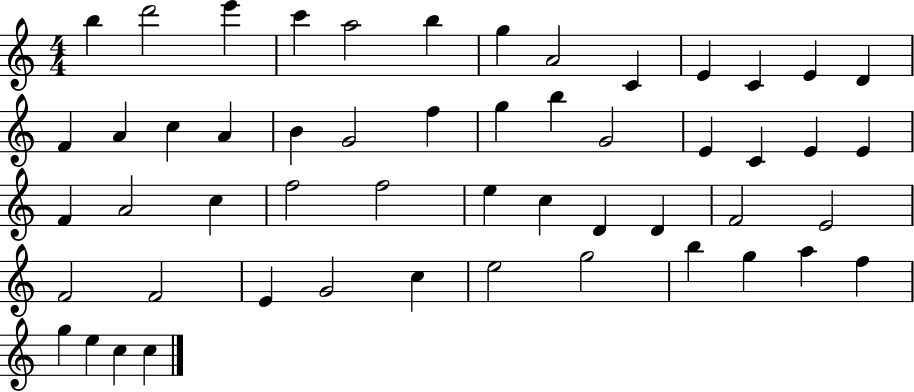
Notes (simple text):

B5/q D6/h E6/q C6/q A5/h B5/q G5/q A4/h C4/q E4/q C4/q E4/q D4/q F4/q A4/q C5/q A4/q B4/q G4/h F5/q G5/q B5/q G4/h E4/q C4/q E4/q E4/q F4/q A4/h C5/q F5/h F5/h E5/q C5/q D4/q D4/q F4/h E4/h F4/h F4/h E4/q G4/h C5/q E5/h G5/h B5/q G5/q A5/q F5/q G5/q E5/q C5/q C5/q